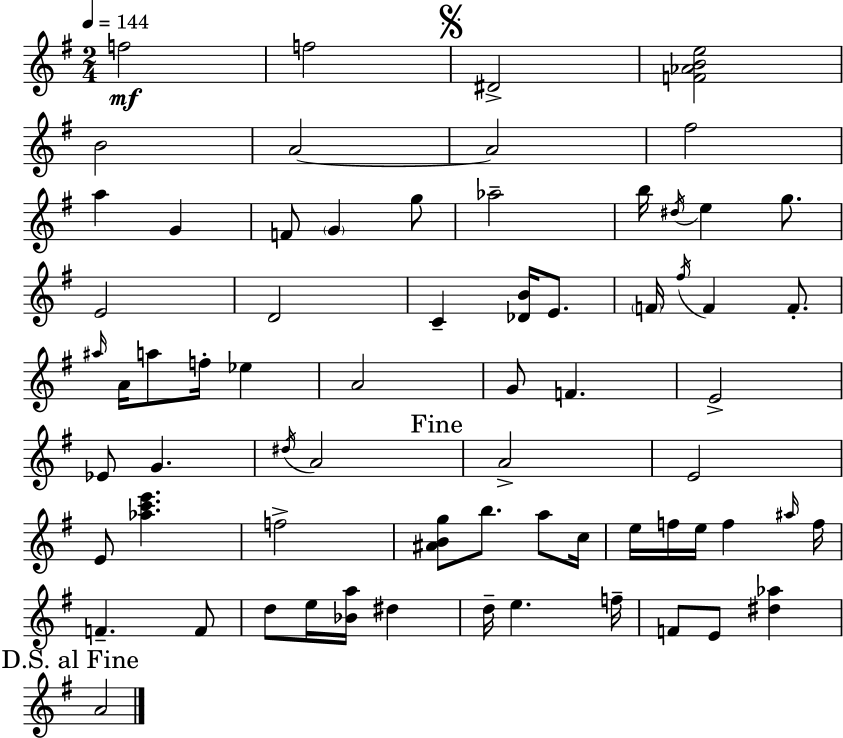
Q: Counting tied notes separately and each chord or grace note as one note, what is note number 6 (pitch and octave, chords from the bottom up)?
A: A4